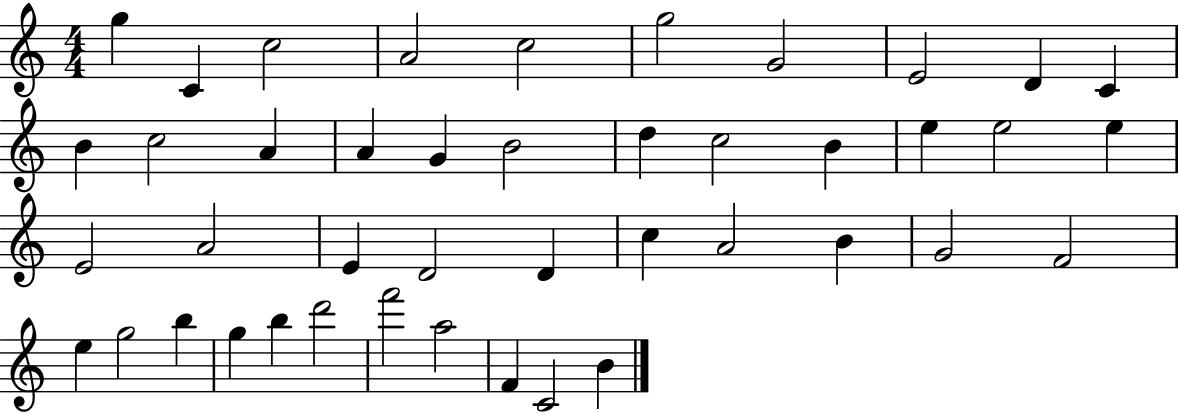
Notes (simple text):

G5/q C4/q C5/h A4/h C5/h G5/h G4/h E4/h D4/q C4/q B4/q C5/h A4/q A4/q G4/q B4/h D5/q C5/h B4/q E5/q E5/h E5/q E4/h A4/h E4/q D4/h D4/q C5/q A4/h B4/q G4/h F4/h E5/q G5/h B5/q G5/q B5/q D6/h F6/h A5/h F4/q C4/h B4/q